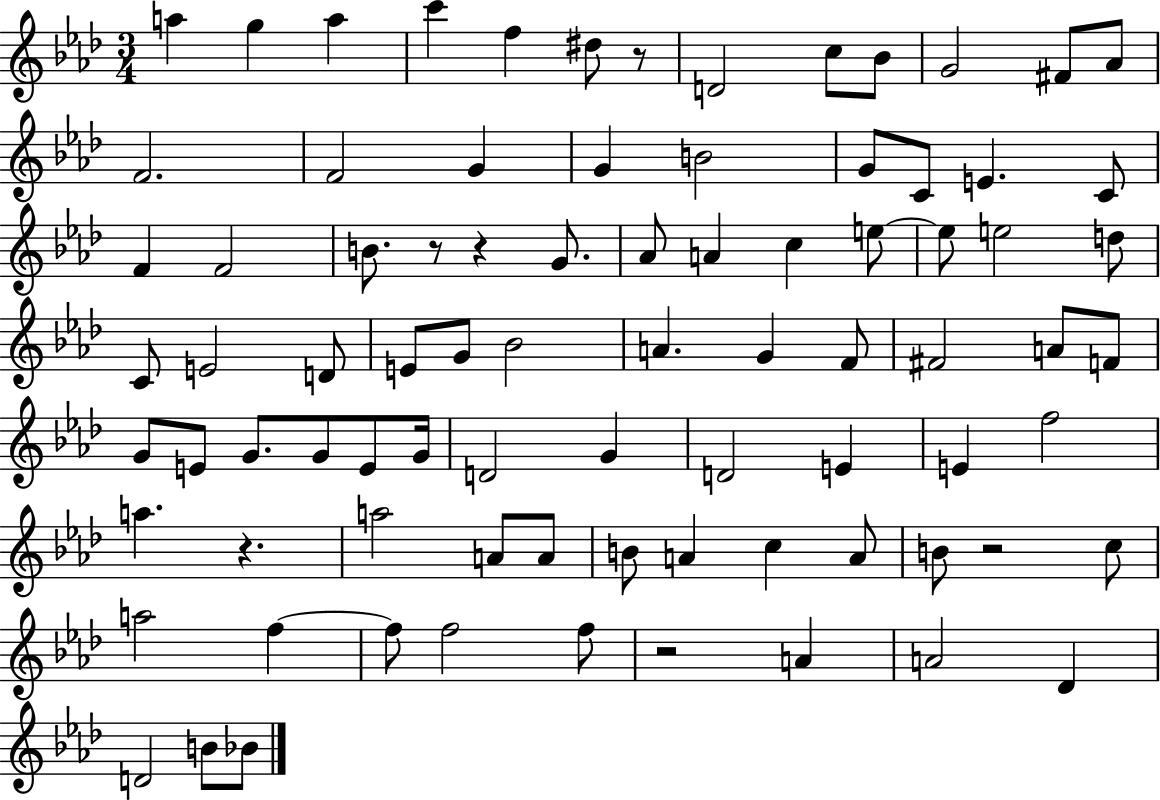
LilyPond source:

{
  \clef treble
  \numericTimeSignature
  \time 3/4
  \key aes \major
  a''4 g''4 a''4 | c'''4 f''4 dis''8 r8 | d'2 c''8 bes'8 | g'2 fis'8 aes'8 | \break f'2. | f'2 g'4 | g'4 b'2 | g'8 c'8 e'4. c'8 | \break f'4 f'2 | b'8. r8 r4 g'8. | aes'8 a'4 c''4 e''8~ | e''8 e''2 d''8 | \break c'8 e'2 d'8 | e'8 g'8 bes'2 | a'4. g'4 f'8 | fis'2 a'8 f'8 | \break g'8 e'8 g'8. g'8 e'8 g'16 | d'2 g'4 | d'2 e'4 | e'4 f''2 | \break a''4. r4. | a''2 a'8 a'8 | b'8 a'4 c''4 a'8 | b'8 r2 c''8 | \break a''2 f''4~ | f''8 f''2 f''8 | r2 a'4 | a'2 des'4 | \break d'2 b'8 bes'8 | \bar "|."
}